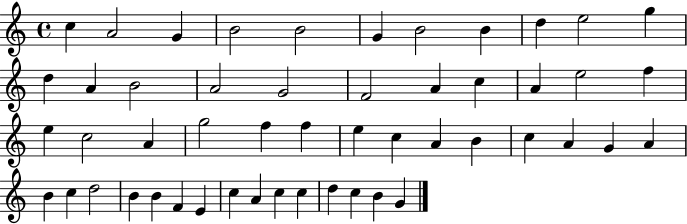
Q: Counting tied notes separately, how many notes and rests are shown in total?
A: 51